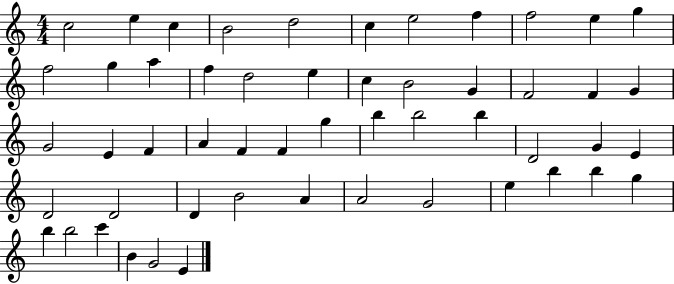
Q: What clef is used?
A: treble